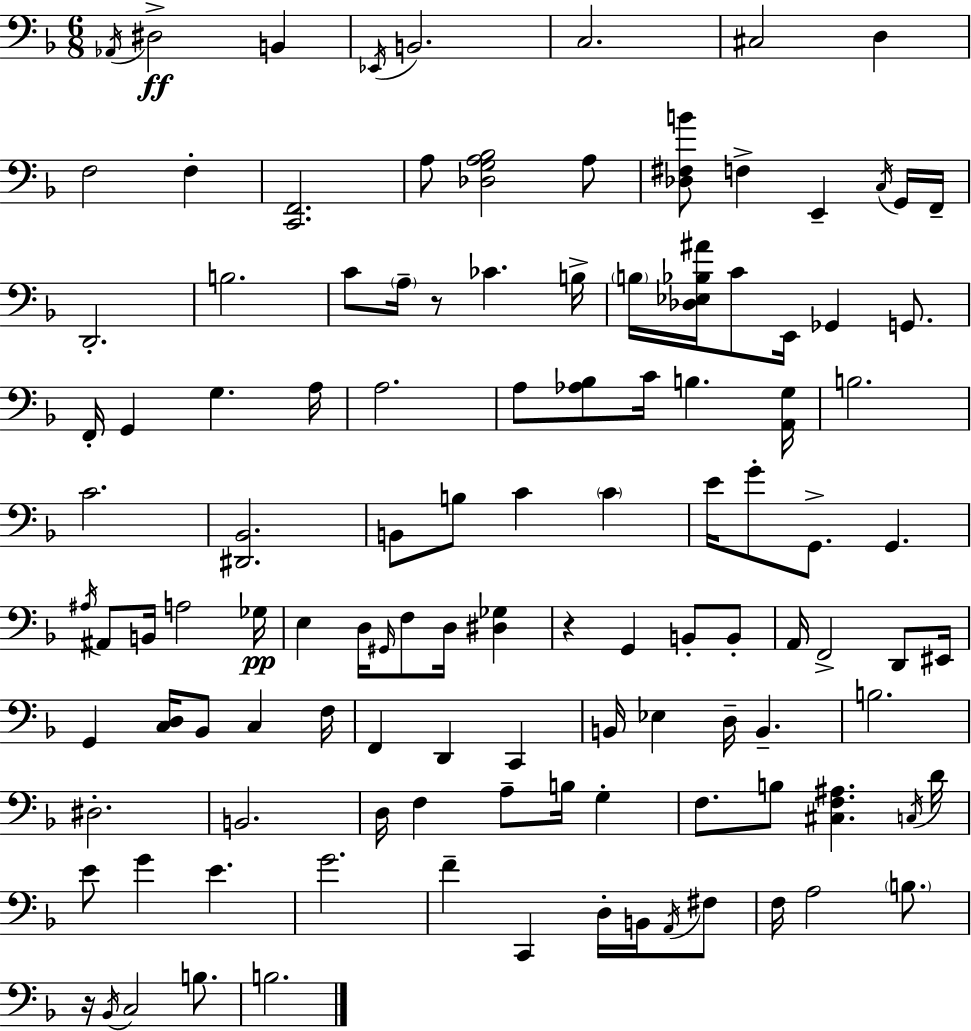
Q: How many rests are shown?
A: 3